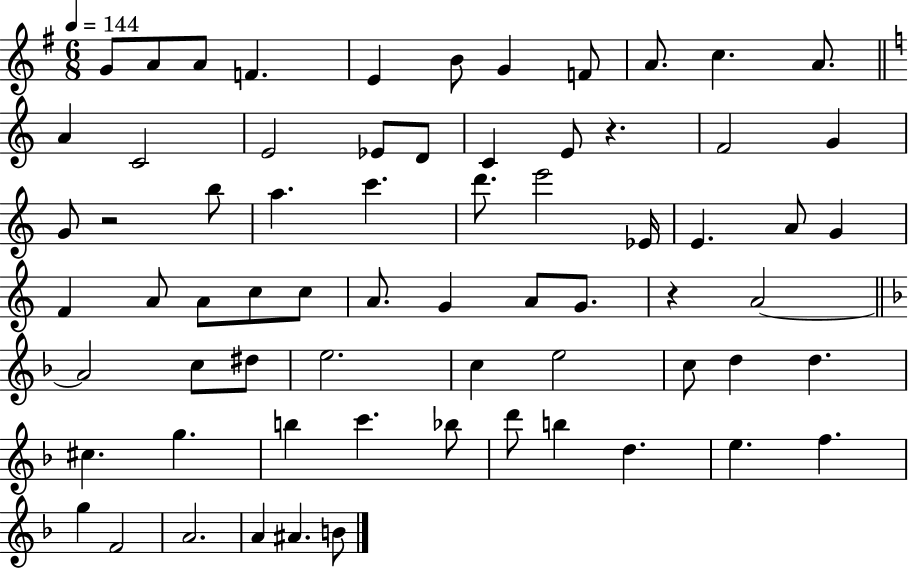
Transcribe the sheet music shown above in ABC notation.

X:1
T:
M:6/8
L:1/8
Q:1/4=144
K:G
G A A =F3 | E2 B G2 =F | A3/2 c3 A3/2 ||
K:Am
A2 C4 | E4 _E D | C2 E z3 | F4 G2 |
G z4 b | a3 c'3 | d'3/2 e'4 _E/2 | E3 A G2 |
F2 A A c c | A3/2 G2 A G3/2 | z2 A4- ||
K:Dm
A4 c ^d | e6 | c2 e4 | c d2 d3 |
^c3 g3 | =b2 c'3 _b | d' =b2 d3 | e3 f3 |
g2 F4 | A6 | A2 ^A3 =B |]